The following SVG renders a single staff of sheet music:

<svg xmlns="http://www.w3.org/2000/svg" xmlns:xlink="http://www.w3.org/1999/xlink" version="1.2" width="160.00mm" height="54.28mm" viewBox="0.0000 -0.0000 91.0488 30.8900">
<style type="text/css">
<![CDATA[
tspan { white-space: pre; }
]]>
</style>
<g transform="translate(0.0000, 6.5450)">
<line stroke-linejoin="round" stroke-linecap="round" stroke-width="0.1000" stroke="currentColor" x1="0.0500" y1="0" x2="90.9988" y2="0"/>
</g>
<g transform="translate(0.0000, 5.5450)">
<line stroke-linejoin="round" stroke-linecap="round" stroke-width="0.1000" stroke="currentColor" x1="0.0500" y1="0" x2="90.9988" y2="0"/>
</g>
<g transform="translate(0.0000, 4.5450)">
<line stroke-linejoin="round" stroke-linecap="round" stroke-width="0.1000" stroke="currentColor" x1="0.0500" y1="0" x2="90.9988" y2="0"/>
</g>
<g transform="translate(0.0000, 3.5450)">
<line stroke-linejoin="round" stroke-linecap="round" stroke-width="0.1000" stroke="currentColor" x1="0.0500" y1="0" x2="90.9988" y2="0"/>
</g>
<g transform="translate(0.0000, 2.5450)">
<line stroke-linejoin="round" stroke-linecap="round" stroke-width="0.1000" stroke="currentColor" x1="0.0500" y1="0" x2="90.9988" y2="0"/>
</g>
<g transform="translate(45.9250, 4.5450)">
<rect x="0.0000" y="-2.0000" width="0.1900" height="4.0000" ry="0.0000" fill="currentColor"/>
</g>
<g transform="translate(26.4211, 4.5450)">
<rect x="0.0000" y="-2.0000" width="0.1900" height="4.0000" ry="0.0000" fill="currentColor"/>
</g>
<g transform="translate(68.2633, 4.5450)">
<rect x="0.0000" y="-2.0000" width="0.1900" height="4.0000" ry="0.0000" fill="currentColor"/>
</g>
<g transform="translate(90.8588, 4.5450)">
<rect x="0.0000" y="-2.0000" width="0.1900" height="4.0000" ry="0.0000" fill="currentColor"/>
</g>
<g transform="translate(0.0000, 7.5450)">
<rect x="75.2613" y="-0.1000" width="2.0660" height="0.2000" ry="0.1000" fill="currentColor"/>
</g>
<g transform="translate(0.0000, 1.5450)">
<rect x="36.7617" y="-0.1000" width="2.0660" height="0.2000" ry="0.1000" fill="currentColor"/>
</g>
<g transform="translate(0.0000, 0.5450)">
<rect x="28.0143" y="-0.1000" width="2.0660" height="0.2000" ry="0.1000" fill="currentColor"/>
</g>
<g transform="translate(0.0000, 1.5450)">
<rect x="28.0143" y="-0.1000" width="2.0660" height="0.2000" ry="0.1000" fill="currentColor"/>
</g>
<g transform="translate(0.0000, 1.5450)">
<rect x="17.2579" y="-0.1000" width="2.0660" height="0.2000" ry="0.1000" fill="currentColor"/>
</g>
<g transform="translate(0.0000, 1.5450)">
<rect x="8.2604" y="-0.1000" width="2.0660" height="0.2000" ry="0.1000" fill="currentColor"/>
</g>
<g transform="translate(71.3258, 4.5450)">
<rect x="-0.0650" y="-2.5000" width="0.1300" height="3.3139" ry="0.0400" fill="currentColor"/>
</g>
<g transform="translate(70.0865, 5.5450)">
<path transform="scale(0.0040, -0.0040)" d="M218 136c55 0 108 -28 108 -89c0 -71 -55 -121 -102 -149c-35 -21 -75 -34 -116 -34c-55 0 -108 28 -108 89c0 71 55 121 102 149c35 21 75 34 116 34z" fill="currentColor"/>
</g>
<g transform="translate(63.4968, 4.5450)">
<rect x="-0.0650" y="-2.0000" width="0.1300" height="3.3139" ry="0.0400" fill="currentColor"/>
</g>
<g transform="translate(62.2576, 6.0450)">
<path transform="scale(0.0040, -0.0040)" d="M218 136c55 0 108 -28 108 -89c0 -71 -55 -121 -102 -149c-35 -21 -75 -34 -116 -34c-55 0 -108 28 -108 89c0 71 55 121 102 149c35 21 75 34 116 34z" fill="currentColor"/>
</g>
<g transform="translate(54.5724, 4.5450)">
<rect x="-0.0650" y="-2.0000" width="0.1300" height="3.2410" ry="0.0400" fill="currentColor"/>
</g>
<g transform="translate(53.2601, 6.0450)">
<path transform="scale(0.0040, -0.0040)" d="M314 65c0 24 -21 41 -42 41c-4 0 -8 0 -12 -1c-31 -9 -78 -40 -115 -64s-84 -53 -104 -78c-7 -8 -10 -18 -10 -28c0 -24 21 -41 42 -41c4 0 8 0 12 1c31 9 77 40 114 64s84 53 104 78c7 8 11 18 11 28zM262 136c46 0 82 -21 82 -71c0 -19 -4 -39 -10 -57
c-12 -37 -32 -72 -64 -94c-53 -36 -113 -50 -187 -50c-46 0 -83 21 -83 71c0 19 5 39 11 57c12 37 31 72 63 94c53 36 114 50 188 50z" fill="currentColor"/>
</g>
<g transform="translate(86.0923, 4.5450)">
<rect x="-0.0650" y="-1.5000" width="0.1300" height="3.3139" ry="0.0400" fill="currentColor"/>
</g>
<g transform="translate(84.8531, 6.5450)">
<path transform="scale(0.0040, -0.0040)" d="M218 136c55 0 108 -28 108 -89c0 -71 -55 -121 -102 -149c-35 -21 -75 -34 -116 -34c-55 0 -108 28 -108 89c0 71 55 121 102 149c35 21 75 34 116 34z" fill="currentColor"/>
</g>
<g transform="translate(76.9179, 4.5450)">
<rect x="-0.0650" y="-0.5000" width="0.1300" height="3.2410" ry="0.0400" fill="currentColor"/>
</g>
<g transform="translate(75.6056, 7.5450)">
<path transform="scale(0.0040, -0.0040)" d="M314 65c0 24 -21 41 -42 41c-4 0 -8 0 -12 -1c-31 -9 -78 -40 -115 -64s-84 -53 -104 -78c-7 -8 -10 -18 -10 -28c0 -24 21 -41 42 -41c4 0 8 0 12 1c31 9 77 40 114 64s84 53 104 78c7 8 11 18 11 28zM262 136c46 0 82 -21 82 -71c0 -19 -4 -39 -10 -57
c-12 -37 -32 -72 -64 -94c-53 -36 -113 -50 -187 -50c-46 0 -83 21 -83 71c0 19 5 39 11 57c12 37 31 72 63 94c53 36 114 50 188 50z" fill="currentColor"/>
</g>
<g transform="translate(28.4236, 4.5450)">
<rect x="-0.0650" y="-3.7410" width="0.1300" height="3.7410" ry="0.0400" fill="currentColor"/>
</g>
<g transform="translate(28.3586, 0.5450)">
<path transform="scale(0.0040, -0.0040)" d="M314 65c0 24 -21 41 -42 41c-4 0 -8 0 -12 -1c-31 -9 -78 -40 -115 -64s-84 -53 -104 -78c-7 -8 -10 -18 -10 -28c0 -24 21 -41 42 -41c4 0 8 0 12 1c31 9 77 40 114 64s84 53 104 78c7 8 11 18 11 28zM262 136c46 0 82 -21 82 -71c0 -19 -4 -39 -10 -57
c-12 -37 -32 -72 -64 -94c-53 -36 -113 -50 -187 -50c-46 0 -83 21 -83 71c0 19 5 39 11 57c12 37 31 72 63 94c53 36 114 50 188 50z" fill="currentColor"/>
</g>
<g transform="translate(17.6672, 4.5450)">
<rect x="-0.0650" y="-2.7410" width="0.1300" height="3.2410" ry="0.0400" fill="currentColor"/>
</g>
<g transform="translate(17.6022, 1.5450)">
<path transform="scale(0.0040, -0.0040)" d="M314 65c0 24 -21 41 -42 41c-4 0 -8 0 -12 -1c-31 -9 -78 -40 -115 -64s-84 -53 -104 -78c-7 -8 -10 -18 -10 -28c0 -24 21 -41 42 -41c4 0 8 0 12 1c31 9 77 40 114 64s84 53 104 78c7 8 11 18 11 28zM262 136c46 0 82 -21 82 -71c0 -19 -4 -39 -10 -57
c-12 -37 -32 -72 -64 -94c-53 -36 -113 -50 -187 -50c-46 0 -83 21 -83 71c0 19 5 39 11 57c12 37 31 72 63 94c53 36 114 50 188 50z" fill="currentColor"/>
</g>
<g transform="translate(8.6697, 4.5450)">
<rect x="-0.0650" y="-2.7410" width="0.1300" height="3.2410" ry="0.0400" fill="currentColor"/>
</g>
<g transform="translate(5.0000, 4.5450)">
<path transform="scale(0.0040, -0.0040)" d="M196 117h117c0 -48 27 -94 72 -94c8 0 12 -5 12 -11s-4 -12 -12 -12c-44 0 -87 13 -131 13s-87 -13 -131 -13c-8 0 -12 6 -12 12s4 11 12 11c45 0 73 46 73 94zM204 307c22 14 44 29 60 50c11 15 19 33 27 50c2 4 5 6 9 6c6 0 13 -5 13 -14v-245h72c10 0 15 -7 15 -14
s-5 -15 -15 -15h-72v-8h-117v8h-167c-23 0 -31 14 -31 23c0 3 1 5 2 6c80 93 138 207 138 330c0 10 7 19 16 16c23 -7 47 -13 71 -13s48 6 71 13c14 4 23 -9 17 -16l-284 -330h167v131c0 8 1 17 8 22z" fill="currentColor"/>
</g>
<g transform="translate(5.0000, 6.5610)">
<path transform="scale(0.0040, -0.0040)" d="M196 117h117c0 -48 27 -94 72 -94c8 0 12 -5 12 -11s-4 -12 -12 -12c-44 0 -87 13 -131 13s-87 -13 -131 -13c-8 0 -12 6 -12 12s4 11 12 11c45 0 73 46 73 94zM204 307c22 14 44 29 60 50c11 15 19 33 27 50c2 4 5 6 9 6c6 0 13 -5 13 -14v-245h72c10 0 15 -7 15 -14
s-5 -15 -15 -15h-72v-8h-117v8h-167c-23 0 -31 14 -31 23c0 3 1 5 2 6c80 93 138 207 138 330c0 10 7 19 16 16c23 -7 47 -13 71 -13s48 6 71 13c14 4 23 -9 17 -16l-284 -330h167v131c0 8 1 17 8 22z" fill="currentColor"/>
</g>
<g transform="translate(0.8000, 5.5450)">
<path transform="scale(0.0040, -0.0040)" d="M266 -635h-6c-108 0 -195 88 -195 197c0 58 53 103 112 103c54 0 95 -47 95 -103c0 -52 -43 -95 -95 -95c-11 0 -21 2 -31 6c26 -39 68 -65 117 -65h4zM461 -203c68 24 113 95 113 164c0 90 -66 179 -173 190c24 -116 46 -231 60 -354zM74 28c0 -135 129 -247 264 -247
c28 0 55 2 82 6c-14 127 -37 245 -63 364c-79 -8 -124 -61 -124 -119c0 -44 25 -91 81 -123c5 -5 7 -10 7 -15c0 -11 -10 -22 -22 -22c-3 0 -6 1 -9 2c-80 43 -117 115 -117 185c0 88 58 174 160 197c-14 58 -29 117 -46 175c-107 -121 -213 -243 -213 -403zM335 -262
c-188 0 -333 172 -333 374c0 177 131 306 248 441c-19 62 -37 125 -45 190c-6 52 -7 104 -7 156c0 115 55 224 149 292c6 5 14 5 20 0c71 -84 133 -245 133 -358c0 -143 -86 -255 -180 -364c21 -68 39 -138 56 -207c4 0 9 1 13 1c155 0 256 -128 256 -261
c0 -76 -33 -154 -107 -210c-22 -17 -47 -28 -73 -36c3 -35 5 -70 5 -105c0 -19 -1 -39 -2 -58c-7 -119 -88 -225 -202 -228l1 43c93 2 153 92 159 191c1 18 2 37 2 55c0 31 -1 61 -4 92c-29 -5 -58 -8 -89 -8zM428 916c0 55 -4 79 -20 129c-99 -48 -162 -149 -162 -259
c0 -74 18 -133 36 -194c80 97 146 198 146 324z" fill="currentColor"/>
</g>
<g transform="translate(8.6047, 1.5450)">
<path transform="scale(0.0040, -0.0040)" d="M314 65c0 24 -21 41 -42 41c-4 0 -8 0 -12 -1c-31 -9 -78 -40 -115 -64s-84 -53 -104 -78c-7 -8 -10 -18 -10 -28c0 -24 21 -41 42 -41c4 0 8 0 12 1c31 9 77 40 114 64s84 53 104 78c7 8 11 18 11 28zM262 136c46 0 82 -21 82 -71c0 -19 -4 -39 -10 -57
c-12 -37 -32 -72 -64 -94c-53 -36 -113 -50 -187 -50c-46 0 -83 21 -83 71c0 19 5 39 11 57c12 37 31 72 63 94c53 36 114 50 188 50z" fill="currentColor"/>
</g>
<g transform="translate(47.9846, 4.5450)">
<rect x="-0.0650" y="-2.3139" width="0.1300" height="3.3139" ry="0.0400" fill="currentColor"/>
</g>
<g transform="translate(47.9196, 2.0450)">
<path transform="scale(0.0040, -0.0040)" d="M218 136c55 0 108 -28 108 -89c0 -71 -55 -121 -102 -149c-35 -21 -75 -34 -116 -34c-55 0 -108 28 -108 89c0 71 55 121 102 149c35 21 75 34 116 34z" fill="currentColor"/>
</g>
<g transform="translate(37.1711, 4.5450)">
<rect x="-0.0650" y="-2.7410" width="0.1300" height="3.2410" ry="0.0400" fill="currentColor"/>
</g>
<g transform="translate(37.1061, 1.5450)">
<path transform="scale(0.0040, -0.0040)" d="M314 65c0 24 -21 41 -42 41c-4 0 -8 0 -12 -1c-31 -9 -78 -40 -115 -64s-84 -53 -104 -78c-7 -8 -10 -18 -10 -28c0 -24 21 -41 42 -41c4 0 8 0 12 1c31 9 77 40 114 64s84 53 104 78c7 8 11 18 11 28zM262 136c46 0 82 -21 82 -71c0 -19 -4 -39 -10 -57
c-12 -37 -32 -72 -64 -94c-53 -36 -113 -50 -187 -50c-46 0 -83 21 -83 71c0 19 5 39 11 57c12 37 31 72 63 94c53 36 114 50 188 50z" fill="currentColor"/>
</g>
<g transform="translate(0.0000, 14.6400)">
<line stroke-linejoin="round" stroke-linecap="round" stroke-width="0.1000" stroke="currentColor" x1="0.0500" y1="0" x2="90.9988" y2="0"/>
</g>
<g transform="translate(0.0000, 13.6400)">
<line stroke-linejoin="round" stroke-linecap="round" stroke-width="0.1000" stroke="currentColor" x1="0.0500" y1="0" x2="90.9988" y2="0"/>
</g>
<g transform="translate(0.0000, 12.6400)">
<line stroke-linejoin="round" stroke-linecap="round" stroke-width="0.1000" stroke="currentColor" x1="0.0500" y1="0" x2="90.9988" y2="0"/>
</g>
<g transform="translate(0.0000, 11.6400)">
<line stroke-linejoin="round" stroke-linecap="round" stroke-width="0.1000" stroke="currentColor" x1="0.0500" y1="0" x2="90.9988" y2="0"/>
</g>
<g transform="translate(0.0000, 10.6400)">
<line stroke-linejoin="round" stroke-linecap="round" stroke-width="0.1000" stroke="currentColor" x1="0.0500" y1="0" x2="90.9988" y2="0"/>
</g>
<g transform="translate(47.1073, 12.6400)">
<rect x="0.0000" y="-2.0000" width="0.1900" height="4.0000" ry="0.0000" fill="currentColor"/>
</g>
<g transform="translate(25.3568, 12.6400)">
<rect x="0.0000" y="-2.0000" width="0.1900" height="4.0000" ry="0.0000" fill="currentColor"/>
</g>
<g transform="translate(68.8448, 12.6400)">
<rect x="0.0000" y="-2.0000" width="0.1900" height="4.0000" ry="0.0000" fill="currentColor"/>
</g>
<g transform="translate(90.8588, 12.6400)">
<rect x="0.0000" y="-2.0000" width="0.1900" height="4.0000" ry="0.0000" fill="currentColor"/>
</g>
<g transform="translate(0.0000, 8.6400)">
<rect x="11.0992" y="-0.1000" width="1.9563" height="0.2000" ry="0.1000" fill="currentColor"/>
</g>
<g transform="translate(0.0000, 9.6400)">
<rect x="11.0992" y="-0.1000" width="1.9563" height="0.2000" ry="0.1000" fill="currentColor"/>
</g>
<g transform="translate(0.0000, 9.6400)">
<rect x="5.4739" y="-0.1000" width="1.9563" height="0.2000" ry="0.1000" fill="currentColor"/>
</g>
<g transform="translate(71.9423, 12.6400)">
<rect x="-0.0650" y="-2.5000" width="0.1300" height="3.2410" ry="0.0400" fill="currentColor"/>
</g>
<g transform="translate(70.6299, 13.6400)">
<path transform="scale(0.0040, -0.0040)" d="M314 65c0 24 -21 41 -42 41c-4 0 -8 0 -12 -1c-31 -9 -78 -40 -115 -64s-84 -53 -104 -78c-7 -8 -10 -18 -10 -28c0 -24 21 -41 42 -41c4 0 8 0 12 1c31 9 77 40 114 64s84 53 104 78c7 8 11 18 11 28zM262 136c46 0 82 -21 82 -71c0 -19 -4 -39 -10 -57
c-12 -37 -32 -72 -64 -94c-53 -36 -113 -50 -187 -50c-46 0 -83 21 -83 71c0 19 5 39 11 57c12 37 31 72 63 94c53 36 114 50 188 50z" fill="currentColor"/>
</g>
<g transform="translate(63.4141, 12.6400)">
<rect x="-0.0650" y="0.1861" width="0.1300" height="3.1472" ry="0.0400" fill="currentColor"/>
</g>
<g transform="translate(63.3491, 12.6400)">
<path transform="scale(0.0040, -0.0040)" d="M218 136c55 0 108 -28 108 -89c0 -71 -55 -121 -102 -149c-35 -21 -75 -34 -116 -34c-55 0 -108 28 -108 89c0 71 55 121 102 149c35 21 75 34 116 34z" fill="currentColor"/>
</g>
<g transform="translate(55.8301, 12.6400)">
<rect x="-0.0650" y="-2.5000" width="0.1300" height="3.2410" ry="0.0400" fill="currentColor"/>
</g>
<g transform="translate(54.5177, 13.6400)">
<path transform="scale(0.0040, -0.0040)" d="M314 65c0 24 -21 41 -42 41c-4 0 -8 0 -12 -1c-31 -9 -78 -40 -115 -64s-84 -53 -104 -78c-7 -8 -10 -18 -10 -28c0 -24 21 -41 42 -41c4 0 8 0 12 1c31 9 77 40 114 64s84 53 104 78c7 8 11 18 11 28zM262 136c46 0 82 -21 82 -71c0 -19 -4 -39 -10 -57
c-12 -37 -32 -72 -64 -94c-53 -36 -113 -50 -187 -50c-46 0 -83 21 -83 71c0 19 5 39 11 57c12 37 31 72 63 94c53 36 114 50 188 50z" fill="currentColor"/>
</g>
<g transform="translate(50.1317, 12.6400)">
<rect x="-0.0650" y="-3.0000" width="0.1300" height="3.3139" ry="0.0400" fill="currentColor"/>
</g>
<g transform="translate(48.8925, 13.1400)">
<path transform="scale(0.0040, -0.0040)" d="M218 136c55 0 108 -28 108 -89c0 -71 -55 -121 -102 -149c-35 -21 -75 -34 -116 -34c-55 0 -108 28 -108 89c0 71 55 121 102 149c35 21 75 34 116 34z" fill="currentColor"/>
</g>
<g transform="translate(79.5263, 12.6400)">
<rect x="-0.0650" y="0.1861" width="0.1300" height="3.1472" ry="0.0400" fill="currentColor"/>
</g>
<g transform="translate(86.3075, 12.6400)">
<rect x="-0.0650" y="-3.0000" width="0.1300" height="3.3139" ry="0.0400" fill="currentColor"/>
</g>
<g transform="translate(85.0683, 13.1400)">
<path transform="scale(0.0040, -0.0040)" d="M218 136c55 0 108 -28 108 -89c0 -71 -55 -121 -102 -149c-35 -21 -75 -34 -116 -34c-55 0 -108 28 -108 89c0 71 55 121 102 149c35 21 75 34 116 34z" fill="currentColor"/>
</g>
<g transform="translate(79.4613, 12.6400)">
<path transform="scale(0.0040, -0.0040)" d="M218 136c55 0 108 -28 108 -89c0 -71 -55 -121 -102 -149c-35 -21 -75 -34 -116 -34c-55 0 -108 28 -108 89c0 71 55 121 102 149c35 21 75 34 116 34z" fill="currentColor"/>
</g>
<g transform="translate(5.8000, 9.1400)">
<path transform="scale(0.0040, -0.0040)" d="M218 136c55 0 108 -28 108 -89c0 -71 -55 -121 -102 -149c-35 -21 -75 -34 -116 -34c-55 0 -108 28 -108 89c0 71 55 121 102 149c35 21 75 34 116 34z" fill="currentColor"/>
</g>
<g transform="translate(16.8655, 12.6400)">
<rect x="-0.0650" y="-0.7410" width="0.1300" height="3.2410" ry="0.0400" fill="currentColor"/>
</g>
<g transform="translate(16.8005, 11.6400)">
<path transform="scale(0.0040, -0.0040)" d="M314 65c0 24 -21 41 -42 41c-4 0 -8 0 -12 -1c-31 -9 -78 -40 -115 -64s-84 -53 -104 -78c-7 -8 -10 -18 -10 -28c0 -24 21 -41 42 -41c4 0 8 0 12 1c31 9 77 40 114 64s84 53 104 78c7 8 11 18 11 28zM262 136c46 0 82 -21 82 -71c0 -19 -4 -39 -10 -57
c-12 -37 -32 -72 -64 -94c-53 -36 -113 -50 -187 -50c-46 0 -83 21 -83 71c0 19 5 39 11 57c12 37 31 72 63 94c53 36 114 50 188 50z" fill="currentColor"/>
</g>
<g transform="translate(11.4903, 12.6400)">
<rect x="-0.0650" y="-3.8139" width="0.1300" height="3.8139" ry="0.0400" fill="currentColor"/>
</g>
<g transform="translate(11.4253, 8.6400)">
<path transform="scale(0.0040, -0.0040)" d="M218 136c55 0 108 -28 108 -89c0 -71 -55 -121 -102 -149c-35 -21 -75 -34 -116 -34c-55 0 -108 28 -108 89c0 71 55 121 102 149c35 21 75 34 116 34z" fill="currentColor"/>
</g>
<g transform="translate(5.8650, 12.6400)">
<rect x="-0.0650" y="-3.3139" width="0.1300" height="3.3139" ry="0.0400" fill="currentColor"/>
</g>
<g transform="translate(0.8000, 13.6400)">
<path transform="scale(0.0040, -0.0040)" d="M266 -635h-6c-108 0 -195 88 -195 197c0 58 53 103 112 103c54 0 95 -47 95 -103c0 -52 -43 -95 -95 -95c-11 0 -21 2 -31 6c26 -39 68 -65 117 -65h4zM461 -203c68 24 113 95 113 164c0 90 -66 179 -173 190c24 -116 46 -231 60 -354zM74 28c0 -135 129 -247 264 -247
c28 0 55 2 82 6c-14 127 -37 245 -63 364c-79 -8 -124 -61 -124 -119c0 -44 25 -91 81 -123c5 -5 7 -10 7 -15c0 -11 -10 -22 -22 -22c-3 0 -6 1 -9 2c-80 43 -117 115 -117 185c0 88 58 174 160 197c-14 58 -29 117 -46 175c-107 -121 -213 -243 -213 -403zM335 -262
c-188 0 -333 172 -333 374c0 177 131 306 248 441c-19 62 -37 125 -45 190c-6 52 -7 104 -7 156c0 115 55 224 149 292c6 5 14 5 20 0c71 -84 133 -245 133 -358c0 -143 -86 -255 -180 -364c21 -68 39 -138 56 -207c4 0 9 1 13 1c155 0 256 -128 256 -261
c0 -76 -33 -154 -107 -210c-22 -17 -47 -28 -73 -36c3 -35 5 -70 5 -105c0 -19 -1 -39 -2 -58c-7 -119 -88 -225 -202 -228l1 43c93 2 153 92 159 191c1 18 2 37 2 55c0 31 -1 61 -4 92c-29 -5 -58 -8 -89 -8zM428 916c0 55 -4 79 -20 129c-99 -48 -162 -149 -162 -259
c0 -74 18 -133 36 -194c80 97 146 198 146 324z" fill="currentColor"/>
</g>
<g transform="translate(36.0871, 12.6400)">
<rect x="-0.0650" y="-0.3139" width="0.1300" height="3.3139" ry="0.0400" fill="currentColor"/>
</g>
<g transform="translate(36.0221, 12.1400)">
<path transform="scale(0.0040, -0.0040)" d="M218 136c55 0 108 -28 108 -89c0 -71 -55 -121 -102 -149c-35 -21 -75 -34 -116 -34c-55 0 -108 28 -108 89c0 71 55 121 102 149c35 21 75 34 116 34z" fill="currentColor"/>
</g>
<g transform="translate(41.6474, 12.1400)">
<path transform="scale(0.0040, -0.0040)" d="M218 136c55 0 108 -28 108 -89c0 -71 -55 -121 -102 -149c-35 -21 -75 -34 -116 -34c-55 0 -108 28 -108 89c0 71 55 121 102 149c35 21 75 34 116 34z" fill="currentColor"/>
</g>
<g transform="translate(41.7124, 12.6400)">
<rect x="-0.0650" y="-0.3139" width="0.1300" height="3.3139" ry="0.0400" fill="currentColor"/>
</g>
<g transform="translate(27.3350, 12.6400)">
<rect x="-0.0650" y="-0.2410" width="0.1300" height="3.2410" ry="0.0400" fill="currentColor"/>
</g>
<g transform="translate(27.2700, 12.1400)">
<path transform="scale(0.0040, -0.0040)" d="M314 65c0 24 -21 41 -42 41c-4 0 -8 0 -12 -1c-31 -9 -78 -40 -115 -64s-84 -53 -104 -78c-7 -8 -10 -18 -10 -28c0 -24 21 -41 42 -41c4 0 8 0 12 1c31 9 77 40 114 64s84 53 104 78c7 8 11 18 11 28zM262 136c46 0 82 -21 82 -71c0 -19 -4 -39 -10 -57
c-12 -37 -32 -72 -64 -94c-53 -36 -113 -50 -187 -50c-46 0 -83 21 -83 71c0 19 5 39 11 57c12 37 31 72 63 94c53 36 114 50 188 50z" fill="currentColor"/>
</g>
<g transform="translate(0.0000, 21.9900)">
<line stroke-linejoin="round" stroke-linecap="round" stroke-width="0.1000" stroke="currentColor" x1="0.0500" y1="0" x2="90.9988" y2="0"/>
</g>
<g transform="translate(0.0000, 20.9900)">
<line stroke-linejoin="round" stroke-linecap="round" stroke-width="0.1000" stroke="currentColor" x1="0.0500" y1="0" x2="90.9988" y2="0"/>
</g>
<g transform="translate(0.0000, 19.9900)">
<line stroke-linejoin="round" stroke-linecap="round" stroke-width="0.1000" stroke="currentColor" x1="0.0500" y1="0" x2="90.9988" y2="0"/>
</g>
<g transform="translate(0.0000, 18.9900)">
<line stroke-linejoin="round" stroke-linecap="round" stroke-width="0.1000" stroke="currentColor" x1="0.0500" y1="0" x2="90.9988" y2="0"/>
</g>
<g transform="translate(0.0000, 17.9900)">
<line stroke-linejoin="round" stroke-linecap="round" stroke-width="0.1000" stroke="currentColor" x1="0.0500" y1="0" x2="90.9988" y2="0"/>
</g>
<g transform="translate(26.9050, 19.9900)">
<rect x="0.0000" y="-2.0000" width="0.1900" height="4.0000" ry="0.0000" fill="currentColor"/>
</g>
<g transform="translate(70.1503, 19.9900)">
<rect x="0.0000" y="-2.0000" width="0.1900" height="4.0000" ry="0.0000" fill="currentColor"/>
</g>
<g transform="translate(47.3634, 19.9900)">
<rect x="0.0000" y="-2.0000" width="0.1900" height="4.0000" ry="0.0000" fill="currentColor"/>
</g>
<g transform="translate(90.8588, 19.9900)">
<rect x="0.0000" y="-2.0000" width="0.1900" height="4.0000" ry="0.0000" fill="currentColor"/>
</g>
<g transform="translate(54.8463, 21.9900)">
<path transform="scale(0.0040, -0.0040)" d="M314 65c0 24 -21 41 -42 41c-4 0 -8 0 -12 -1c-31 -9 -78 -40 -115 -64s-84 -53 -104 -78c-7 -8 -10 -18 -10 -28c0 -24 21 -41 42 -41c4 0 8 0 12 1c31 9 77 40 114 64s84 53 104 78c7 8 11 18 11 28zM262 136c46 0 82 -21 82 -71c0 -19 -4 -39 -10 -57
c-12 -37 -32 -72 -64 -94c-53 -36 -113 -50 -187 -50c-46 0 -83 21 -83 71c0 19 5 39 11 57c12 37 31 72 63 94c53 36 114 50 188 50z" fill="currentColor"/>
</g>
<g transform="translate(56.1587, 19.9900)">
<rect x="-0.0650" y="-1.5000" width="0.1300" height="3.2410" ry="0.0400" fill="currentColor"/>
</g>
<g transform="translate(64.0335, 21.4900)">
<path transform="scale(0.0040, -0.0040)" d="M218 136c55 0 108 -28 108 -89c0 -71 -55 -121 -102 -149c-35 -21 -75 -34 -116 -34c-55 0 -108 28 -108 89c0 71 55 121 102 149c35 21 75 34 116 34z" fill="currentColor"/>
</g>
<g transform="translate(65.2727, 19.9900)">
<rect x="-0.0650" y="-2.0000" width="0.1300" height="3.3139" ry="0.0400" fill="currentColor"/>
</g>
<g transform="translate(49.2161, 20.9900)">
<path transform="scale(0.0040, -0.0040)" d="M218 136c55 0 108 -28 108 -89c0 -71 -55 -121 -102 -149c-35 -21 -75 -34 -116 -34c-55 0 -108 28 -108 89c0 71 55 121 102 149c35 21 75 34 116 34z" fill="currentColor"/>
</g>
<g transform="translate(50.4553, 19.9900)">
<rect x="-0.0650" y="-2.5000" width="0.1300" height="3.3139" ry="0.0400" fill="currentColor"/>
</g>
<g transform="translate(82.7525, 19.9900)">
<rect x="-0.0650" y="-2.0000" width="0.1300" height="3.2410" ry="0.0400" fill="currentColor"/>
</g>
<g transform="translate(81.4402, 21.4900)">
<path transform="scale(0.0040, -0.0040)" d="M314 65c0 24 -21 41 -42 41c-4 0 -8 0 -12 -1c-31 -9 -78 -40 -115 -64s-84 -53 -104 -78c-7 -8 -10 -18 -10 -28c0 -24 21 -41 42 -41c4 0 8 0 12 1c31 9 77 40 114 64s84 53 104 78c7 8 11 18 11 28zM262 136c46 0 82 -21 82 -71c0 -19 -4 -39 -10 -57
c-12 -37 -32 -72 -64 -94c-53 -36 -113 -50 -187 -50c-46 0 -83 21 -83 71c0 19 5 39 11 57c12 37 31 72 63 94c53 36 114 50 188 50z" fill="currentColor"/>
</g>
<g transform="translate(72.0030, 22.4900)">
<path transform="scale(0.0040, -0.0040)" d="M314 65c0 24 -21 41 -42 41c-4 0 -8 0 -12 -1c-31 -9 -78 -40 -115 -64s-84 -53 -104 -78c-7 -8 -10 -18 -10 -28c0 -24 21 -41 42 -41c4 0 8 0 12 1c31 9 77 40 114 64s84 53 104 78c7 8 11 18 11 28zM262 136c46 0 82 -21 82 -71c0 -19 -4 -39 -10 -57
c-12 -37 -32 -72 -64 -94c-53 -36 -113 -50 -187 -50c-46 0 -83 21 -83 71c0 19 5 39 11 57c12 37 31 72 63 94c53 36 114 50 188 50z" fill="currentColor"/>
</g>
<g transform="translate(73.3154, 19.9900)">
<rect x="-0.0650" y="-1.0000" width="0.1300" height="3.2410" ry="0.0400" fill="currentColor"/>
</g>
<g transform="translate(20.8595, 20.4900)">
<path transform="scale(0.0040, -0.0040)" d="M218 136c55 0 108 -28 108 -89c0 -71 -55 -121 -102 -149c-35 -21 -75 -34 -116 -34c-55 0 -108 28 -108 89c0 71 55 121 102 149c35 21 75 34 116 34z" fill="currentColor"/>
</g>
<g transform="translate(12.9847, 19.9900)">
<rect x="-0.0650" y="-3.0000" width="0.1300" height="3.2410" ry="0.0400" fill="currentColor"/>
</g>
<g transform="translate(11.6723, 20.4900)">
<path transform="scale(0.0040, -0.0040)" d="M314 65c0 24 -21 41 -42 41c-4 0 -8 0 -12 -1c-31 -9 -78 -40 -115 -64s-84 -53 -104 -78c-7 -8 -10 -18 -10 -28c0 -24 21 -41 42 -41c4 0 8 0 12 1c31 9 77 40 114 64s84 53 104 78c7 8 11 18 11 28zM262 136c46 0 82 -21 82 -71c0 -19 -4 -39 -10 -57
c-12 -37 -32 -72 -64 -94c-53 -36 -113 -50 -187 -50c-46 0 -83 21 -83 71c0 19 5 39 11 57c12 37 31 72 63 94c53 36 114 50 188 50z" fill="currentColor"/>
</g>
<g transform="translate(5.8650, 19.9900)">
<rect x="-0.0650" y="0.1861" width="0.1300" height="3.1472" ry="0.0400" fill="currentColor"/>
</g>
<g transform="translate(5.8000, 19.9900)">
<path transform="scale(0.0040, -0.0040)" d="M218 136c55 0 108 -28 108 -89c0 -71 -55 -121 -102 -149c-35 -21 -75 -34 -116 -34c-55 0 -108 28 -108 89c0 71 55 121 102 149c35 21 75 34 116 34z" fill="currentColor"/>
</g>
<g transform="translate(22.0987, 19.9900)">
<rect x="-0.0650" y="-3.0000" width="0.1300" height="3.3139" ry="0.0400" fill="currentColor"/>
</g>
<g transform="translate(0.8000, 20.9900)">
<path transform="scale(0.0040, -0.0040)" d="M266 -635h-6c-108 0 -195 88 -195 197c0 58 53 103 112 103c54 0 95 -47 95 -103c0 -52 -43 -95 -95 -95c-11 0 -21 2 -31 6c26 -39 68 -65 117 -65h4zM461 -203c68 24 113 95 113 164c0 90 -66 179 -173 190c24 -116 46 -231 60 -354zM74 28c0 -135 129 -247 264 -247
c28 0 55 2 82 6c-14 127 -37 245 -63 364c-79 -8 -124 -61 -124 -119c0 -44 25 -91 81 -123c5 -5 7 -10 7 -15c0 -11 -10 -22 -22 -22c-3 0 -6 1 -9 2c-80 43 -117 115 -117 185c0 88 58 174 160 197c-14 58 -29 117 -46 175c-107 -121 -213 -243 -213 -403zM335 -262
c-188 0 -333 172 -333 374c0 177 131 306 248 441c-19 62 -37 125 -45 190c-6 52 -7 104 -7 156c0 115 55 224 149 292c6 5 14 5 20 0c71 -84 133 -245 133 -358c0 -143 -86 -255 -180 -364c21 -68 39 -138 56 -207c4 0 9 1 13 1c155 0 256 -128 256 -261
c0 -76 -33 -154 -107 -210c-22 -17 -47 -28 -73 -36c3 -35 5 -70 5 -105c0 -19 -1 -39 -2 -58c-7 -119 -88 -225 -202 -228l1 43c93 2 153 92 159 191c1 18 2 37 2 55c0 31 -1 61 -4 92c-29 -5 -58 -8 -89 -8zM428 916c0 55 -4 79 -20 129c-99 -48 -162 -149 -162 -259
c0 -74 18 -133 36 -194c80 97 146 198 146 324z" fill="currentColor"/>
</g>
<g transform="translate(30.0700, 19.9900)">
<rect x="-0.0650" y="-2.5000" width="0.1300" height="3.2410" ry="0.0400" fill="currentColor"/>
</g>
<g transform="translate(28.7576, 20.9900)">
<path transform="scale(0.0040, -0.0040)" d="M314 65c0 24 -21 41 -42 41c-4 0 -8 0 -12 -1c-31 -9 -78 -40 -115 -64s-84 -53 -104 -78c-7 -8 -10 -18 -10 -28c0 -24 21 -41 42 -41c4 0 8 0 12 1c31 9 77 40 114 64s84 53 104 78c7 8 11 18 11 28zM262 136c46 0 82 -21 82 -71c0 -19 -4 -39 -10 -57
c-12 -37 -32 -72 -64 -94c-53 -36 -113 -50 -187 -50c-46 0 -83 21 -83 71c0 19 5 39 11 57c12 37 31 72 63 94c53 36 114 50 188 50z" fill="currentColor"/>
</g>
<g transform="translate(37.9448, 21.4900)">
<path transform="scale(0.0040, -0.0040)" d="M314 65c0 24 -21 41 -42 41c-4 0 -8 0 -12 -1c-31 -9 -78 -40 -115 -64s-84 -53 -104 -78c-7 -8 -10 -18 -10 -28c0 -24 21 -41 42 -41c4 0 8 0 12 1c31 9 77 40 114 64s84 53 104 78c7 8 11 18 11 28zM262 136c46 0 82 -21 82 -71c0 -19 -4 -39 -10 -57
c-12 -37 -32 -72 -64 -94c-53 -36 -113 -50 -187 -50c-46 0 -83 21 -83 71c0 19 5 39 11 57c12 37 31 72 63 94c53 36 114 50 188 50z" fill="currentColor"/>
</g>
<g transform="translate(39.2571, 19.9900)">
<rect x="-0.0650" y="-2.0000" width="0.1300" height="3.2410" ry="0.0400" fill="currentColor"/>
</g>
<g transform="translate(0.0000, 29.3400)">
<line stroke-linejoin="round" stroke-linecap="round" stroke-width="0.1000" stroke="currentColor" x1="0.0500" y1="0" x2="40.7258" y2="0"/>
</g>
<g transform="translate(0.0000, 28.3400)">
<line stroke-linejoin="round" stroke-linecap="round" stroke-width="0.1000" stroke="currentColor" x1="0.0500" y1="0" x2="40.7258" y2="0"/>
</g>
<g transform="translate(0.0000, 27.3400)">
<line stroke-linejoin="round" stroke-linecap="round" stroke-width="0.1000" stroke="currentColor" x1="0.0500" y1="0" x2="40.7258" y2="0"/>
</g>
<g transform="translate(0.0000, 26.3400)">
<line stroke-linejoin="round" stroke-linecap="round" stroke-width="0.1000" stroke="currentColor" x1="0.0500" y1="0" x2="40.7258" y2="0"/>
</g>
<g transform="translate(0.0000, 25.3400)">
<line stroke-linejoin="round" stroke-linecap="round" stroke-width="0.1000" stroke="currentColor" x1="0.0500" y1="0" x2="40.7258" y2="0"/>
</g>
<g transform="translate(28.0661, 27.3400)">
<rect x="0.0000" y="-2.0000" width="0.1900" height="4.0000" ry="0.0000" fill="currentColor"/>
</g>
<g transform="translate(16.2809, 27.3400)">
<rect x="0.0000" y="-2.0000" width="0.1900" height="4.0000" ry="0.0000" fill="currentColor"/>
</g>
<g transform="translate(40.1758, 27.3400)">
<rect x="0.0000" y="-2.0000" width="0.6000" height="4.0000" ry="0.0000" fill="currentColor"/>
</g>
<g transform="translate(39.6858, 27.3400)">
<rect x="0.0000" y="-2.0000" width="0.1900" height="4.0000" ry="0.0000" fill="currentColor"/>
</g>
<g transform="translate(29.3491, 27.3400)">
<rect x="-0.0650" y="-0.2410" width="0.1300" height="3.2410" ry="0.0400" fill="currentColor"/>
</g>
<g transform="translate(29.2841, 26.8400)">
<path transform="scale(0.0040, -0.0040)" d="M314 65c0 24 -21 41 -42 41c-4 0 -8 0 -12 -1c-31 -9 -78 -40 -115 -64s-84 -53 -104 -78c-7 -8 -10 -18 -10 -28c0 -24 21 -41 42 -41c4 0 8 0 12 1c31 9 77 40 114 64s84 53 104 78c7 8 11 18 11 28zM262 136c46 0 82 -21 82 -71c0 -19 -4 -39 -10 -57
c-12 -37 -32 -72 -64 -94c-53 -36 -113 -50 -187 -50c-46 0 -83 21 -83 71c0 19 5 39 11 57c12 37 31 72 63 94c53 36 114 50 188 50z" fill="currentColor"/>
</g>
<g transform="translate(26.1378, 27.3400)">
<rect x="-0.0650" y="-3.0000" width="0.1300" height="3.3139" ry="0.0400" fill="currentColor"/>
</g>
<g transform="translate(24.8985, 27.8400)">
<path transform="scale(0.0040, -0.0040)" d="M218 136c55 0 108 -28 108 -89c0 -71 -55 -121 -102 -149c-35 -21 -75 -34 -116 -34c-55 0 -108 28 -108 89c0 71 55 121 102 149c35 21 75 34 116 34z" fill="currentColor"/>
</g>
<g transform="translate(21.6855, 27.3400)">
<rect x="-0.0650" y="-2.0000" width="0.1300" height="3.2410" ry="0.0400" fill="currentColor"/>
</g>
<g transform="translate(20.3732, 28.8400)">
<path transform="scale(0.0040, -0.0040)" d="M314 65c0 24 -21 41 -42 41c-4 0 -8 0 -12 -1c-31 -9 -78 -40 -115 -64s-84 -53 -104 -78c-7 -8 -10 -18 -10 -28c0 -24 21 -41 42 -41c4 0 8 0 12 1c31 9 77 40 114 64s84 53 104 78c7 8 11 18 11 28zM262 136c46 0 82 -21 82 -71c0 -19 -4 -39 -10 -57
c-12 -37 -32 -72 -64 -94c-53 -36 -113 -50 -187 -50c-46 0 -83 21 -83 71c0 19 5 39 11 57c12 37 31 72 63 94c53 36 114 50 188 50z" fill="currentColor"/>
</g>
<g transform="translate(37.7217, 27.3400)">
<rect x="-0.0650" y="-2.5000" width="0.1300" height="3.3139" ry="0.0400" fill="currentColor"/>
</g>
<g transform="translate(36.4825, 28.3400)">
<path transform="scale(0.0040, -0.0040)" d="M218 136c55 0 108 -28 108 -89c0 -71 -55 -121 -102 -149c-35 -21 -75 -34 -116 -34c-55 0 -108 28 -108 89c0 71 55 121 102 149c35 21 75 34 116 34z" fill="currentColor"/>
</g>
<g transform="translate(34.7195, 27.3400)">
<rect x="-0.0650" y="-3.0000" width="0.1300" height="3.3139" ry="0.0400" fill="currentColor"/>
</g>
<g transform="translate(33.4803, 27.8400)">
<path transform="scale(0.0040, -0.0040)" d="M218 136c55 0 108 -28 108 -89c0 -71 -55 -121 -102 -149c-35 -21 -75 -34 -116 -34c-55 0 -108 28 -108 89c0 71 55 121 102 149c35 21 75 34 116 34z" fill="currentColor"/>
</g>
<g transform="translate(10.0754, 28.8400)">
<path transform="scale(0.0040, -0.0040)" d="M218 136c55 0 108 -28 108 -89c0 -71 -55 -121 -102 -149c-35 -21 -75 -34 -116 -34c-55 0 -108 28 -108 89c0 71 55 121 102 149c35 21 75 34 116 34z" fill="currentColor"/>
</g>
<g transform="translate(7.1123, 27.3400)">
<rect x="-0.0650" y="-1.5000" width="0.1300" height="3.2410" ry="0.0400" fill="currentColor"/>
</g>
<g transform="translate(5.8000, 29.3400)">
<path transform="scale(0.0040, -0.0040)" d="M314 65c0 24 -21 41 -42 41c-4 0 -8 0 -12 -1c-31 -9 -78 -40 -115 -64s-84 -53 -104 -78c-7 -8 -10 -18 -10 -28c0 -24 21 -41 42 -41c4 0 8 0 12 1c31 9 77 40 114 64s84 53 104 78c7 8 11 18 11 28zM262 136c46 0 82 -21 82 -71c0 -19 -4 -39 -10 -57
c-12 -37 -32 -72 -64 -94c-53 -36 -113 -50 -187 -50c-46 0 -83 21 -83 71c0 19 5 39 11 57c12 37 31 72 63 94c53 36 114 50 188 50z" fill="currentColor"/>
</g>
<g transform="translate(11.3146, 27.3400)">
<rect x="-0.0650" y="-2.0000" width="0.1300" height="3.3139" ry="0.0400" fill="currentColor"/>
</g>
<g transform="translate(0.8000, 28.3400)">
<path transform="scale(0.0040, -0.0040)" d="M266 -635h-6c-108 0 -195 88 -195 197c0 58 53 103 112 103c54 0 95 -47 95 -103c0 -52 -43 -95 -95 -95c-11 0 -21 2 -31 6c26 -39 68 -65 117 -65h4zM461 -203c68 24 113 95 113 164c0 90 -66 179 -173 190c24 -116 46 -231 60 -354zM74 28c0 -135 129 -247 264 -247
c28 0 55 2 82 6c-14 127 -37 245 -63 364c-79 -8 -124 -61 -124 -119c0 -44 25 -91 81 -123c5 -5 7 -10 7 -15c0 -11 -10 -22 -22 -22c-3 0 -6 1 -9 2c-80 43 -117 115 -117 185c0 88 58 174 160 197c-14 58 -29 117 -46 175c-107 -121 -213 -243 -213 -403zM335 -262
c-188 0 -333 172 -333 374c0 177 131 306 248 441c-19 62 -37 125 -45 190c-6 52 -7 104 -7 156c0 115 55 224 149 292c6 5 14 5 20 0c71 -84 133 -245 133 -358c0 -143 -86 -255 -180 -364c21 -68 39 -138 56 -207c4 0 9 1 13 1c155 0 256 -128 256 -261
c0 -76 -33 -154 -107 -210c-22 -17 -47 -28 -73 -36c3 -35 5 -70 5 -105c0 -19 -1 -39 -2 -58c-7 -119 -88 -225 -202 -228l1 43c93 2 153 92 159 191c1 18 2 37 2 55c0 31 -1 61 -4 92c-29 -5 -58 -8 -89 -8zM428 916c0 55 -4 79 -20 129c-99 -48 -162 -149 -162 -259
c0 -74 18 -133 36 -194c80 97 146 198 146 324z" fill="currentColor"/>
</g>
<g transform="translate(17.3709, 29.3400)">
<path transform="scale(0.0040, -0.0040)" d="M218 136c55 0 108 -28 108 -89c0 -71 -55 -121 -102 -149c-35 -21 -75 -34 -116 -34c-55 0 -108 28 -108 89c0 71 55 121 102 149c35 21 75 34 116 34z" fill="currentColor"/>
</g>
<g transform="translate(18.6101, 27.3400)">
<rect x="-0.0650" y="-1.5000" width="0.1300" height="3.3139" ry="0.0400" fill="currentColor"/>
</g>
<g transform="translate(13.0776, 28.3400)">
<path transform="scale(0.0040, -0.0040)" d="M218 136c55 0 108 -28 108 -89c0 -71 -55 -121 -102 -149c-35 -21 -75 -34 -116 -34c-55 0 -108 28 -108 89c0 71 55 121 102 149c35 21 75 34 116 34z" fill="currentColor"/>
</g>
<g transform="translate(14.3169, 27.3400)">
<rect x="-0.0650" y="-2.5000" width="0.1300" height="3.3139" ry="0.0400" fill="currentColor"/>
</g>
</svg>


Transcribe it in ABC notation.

X:1
T:
M:4/4
L:1/8
K:C
a4 a4 | c'4 a4 | g2 F4 F2 | G2 C4 E2 |
b2 c'2 d4 | c4 c2 c2 | A2 G4 B2 | G4 B2 A2 |
B2 A4 A2 | G4 F4 | G2 E4 F2 | D4 F4 |
E4 F2 G2 | E2 F4 A2 | c4 A2 G2 |]